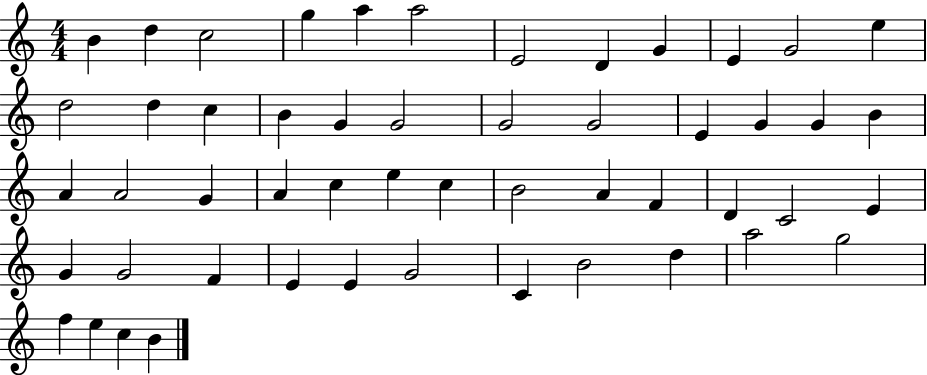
X:1
T:
M:4/4
L:1/8
K:C
B2 d2 c4 | g2 a2 a4 | E4 D2 G2 | E2 G4 e2 |
d4 d2 c2 | B2 G2 G4 | G4 G4 | E2 G2 G2 B2 |
A2 A4 G2 | A2 c2 e2 c2 | B4 A2 F2 | D2 C4 E2 |
G2 G4 F2 | E2 E2 G4 | C2 B4 d2 | a4 g4 |
f2 e2 c2 B2 |]